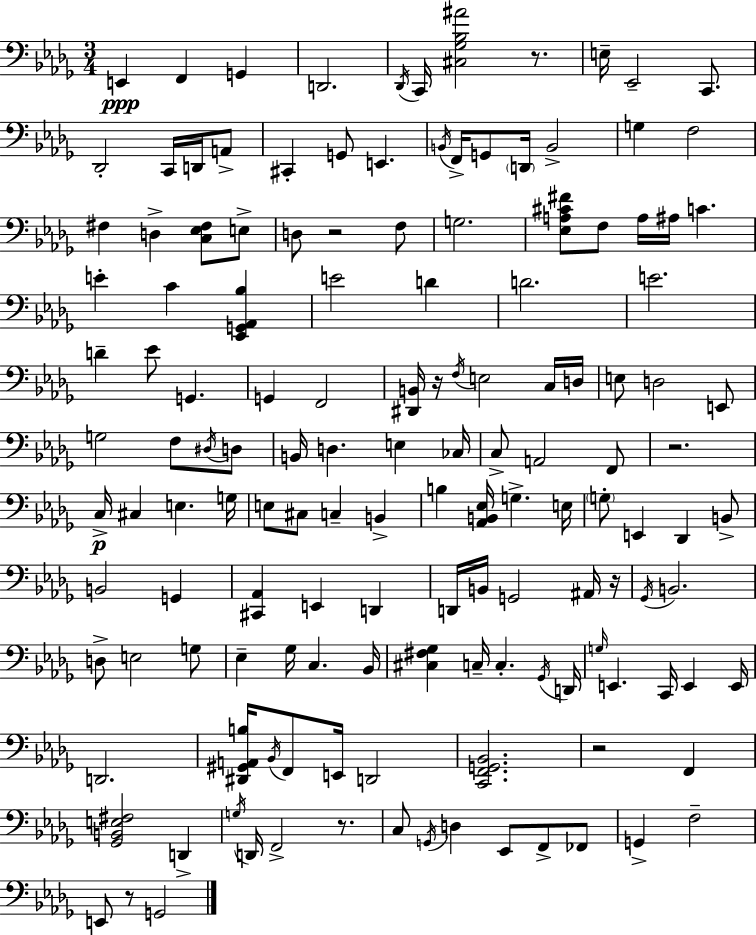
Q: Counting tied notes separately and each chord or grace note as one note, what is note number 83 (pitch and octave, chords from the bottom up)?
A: B2